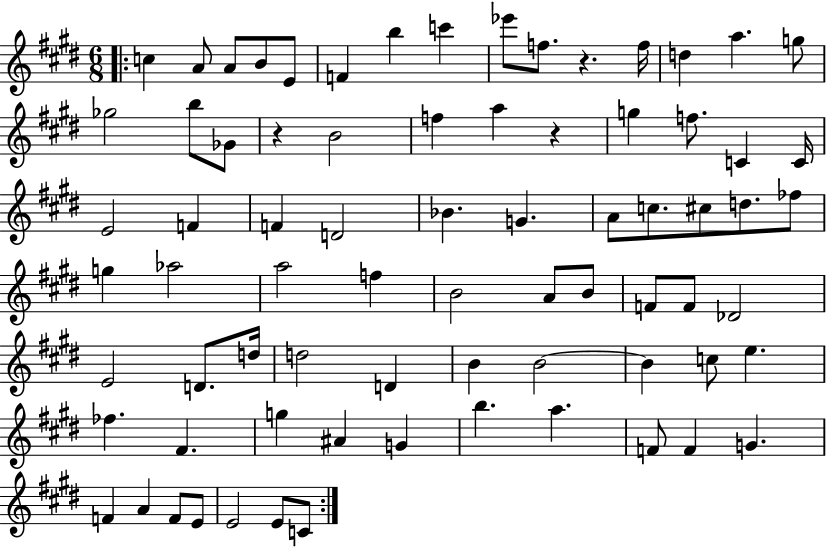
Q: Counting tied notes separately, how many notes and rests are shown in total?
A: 75